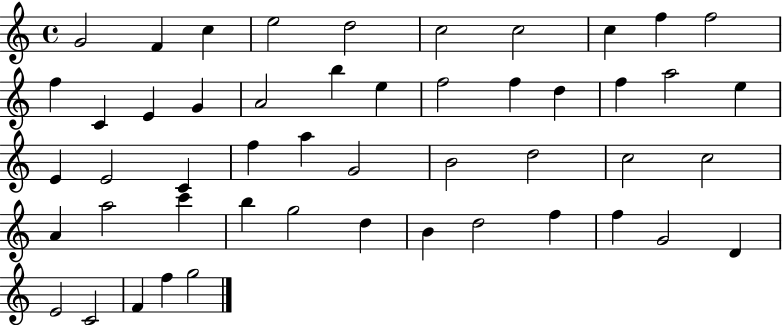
X:1
T:
M:C
L:1/8
K:C
G4 F2 c2 | e4 d4 | c4 c4 | c2 f2 f4 |
f2 C2 E2 G2 | A4 b2 e2 | f4 f2 d2 | f2 a4 e2 |
E2 E4 C2 | f2 a2 G4 | B4 d4 | c4 c4 |
A2 a4 c'2 | b2 g4 d2 | B2 d4 f2 | f2 G4 D2 |
E4 C4 | F2 f2 g4 |]